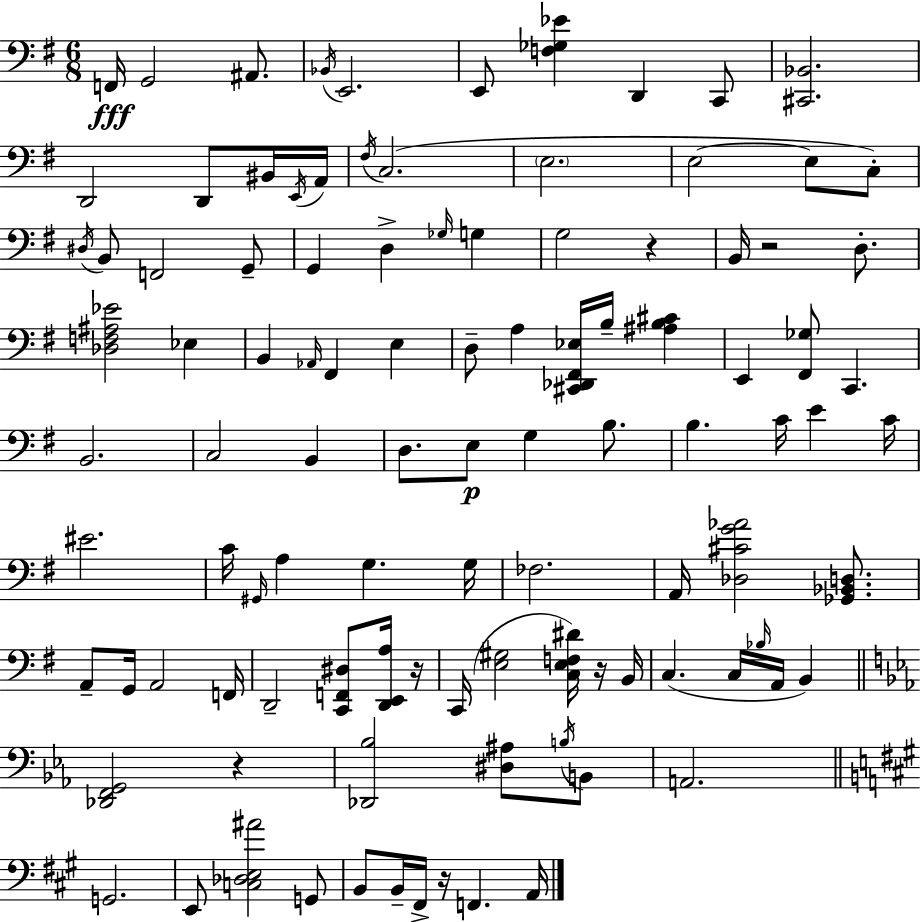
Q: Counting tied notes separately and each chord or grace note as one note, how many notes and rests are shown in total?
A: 104